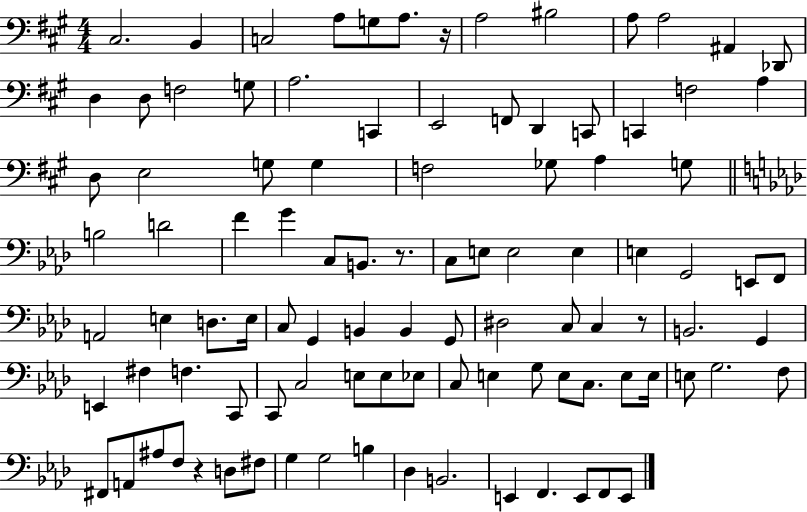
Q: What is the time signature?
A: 4/4